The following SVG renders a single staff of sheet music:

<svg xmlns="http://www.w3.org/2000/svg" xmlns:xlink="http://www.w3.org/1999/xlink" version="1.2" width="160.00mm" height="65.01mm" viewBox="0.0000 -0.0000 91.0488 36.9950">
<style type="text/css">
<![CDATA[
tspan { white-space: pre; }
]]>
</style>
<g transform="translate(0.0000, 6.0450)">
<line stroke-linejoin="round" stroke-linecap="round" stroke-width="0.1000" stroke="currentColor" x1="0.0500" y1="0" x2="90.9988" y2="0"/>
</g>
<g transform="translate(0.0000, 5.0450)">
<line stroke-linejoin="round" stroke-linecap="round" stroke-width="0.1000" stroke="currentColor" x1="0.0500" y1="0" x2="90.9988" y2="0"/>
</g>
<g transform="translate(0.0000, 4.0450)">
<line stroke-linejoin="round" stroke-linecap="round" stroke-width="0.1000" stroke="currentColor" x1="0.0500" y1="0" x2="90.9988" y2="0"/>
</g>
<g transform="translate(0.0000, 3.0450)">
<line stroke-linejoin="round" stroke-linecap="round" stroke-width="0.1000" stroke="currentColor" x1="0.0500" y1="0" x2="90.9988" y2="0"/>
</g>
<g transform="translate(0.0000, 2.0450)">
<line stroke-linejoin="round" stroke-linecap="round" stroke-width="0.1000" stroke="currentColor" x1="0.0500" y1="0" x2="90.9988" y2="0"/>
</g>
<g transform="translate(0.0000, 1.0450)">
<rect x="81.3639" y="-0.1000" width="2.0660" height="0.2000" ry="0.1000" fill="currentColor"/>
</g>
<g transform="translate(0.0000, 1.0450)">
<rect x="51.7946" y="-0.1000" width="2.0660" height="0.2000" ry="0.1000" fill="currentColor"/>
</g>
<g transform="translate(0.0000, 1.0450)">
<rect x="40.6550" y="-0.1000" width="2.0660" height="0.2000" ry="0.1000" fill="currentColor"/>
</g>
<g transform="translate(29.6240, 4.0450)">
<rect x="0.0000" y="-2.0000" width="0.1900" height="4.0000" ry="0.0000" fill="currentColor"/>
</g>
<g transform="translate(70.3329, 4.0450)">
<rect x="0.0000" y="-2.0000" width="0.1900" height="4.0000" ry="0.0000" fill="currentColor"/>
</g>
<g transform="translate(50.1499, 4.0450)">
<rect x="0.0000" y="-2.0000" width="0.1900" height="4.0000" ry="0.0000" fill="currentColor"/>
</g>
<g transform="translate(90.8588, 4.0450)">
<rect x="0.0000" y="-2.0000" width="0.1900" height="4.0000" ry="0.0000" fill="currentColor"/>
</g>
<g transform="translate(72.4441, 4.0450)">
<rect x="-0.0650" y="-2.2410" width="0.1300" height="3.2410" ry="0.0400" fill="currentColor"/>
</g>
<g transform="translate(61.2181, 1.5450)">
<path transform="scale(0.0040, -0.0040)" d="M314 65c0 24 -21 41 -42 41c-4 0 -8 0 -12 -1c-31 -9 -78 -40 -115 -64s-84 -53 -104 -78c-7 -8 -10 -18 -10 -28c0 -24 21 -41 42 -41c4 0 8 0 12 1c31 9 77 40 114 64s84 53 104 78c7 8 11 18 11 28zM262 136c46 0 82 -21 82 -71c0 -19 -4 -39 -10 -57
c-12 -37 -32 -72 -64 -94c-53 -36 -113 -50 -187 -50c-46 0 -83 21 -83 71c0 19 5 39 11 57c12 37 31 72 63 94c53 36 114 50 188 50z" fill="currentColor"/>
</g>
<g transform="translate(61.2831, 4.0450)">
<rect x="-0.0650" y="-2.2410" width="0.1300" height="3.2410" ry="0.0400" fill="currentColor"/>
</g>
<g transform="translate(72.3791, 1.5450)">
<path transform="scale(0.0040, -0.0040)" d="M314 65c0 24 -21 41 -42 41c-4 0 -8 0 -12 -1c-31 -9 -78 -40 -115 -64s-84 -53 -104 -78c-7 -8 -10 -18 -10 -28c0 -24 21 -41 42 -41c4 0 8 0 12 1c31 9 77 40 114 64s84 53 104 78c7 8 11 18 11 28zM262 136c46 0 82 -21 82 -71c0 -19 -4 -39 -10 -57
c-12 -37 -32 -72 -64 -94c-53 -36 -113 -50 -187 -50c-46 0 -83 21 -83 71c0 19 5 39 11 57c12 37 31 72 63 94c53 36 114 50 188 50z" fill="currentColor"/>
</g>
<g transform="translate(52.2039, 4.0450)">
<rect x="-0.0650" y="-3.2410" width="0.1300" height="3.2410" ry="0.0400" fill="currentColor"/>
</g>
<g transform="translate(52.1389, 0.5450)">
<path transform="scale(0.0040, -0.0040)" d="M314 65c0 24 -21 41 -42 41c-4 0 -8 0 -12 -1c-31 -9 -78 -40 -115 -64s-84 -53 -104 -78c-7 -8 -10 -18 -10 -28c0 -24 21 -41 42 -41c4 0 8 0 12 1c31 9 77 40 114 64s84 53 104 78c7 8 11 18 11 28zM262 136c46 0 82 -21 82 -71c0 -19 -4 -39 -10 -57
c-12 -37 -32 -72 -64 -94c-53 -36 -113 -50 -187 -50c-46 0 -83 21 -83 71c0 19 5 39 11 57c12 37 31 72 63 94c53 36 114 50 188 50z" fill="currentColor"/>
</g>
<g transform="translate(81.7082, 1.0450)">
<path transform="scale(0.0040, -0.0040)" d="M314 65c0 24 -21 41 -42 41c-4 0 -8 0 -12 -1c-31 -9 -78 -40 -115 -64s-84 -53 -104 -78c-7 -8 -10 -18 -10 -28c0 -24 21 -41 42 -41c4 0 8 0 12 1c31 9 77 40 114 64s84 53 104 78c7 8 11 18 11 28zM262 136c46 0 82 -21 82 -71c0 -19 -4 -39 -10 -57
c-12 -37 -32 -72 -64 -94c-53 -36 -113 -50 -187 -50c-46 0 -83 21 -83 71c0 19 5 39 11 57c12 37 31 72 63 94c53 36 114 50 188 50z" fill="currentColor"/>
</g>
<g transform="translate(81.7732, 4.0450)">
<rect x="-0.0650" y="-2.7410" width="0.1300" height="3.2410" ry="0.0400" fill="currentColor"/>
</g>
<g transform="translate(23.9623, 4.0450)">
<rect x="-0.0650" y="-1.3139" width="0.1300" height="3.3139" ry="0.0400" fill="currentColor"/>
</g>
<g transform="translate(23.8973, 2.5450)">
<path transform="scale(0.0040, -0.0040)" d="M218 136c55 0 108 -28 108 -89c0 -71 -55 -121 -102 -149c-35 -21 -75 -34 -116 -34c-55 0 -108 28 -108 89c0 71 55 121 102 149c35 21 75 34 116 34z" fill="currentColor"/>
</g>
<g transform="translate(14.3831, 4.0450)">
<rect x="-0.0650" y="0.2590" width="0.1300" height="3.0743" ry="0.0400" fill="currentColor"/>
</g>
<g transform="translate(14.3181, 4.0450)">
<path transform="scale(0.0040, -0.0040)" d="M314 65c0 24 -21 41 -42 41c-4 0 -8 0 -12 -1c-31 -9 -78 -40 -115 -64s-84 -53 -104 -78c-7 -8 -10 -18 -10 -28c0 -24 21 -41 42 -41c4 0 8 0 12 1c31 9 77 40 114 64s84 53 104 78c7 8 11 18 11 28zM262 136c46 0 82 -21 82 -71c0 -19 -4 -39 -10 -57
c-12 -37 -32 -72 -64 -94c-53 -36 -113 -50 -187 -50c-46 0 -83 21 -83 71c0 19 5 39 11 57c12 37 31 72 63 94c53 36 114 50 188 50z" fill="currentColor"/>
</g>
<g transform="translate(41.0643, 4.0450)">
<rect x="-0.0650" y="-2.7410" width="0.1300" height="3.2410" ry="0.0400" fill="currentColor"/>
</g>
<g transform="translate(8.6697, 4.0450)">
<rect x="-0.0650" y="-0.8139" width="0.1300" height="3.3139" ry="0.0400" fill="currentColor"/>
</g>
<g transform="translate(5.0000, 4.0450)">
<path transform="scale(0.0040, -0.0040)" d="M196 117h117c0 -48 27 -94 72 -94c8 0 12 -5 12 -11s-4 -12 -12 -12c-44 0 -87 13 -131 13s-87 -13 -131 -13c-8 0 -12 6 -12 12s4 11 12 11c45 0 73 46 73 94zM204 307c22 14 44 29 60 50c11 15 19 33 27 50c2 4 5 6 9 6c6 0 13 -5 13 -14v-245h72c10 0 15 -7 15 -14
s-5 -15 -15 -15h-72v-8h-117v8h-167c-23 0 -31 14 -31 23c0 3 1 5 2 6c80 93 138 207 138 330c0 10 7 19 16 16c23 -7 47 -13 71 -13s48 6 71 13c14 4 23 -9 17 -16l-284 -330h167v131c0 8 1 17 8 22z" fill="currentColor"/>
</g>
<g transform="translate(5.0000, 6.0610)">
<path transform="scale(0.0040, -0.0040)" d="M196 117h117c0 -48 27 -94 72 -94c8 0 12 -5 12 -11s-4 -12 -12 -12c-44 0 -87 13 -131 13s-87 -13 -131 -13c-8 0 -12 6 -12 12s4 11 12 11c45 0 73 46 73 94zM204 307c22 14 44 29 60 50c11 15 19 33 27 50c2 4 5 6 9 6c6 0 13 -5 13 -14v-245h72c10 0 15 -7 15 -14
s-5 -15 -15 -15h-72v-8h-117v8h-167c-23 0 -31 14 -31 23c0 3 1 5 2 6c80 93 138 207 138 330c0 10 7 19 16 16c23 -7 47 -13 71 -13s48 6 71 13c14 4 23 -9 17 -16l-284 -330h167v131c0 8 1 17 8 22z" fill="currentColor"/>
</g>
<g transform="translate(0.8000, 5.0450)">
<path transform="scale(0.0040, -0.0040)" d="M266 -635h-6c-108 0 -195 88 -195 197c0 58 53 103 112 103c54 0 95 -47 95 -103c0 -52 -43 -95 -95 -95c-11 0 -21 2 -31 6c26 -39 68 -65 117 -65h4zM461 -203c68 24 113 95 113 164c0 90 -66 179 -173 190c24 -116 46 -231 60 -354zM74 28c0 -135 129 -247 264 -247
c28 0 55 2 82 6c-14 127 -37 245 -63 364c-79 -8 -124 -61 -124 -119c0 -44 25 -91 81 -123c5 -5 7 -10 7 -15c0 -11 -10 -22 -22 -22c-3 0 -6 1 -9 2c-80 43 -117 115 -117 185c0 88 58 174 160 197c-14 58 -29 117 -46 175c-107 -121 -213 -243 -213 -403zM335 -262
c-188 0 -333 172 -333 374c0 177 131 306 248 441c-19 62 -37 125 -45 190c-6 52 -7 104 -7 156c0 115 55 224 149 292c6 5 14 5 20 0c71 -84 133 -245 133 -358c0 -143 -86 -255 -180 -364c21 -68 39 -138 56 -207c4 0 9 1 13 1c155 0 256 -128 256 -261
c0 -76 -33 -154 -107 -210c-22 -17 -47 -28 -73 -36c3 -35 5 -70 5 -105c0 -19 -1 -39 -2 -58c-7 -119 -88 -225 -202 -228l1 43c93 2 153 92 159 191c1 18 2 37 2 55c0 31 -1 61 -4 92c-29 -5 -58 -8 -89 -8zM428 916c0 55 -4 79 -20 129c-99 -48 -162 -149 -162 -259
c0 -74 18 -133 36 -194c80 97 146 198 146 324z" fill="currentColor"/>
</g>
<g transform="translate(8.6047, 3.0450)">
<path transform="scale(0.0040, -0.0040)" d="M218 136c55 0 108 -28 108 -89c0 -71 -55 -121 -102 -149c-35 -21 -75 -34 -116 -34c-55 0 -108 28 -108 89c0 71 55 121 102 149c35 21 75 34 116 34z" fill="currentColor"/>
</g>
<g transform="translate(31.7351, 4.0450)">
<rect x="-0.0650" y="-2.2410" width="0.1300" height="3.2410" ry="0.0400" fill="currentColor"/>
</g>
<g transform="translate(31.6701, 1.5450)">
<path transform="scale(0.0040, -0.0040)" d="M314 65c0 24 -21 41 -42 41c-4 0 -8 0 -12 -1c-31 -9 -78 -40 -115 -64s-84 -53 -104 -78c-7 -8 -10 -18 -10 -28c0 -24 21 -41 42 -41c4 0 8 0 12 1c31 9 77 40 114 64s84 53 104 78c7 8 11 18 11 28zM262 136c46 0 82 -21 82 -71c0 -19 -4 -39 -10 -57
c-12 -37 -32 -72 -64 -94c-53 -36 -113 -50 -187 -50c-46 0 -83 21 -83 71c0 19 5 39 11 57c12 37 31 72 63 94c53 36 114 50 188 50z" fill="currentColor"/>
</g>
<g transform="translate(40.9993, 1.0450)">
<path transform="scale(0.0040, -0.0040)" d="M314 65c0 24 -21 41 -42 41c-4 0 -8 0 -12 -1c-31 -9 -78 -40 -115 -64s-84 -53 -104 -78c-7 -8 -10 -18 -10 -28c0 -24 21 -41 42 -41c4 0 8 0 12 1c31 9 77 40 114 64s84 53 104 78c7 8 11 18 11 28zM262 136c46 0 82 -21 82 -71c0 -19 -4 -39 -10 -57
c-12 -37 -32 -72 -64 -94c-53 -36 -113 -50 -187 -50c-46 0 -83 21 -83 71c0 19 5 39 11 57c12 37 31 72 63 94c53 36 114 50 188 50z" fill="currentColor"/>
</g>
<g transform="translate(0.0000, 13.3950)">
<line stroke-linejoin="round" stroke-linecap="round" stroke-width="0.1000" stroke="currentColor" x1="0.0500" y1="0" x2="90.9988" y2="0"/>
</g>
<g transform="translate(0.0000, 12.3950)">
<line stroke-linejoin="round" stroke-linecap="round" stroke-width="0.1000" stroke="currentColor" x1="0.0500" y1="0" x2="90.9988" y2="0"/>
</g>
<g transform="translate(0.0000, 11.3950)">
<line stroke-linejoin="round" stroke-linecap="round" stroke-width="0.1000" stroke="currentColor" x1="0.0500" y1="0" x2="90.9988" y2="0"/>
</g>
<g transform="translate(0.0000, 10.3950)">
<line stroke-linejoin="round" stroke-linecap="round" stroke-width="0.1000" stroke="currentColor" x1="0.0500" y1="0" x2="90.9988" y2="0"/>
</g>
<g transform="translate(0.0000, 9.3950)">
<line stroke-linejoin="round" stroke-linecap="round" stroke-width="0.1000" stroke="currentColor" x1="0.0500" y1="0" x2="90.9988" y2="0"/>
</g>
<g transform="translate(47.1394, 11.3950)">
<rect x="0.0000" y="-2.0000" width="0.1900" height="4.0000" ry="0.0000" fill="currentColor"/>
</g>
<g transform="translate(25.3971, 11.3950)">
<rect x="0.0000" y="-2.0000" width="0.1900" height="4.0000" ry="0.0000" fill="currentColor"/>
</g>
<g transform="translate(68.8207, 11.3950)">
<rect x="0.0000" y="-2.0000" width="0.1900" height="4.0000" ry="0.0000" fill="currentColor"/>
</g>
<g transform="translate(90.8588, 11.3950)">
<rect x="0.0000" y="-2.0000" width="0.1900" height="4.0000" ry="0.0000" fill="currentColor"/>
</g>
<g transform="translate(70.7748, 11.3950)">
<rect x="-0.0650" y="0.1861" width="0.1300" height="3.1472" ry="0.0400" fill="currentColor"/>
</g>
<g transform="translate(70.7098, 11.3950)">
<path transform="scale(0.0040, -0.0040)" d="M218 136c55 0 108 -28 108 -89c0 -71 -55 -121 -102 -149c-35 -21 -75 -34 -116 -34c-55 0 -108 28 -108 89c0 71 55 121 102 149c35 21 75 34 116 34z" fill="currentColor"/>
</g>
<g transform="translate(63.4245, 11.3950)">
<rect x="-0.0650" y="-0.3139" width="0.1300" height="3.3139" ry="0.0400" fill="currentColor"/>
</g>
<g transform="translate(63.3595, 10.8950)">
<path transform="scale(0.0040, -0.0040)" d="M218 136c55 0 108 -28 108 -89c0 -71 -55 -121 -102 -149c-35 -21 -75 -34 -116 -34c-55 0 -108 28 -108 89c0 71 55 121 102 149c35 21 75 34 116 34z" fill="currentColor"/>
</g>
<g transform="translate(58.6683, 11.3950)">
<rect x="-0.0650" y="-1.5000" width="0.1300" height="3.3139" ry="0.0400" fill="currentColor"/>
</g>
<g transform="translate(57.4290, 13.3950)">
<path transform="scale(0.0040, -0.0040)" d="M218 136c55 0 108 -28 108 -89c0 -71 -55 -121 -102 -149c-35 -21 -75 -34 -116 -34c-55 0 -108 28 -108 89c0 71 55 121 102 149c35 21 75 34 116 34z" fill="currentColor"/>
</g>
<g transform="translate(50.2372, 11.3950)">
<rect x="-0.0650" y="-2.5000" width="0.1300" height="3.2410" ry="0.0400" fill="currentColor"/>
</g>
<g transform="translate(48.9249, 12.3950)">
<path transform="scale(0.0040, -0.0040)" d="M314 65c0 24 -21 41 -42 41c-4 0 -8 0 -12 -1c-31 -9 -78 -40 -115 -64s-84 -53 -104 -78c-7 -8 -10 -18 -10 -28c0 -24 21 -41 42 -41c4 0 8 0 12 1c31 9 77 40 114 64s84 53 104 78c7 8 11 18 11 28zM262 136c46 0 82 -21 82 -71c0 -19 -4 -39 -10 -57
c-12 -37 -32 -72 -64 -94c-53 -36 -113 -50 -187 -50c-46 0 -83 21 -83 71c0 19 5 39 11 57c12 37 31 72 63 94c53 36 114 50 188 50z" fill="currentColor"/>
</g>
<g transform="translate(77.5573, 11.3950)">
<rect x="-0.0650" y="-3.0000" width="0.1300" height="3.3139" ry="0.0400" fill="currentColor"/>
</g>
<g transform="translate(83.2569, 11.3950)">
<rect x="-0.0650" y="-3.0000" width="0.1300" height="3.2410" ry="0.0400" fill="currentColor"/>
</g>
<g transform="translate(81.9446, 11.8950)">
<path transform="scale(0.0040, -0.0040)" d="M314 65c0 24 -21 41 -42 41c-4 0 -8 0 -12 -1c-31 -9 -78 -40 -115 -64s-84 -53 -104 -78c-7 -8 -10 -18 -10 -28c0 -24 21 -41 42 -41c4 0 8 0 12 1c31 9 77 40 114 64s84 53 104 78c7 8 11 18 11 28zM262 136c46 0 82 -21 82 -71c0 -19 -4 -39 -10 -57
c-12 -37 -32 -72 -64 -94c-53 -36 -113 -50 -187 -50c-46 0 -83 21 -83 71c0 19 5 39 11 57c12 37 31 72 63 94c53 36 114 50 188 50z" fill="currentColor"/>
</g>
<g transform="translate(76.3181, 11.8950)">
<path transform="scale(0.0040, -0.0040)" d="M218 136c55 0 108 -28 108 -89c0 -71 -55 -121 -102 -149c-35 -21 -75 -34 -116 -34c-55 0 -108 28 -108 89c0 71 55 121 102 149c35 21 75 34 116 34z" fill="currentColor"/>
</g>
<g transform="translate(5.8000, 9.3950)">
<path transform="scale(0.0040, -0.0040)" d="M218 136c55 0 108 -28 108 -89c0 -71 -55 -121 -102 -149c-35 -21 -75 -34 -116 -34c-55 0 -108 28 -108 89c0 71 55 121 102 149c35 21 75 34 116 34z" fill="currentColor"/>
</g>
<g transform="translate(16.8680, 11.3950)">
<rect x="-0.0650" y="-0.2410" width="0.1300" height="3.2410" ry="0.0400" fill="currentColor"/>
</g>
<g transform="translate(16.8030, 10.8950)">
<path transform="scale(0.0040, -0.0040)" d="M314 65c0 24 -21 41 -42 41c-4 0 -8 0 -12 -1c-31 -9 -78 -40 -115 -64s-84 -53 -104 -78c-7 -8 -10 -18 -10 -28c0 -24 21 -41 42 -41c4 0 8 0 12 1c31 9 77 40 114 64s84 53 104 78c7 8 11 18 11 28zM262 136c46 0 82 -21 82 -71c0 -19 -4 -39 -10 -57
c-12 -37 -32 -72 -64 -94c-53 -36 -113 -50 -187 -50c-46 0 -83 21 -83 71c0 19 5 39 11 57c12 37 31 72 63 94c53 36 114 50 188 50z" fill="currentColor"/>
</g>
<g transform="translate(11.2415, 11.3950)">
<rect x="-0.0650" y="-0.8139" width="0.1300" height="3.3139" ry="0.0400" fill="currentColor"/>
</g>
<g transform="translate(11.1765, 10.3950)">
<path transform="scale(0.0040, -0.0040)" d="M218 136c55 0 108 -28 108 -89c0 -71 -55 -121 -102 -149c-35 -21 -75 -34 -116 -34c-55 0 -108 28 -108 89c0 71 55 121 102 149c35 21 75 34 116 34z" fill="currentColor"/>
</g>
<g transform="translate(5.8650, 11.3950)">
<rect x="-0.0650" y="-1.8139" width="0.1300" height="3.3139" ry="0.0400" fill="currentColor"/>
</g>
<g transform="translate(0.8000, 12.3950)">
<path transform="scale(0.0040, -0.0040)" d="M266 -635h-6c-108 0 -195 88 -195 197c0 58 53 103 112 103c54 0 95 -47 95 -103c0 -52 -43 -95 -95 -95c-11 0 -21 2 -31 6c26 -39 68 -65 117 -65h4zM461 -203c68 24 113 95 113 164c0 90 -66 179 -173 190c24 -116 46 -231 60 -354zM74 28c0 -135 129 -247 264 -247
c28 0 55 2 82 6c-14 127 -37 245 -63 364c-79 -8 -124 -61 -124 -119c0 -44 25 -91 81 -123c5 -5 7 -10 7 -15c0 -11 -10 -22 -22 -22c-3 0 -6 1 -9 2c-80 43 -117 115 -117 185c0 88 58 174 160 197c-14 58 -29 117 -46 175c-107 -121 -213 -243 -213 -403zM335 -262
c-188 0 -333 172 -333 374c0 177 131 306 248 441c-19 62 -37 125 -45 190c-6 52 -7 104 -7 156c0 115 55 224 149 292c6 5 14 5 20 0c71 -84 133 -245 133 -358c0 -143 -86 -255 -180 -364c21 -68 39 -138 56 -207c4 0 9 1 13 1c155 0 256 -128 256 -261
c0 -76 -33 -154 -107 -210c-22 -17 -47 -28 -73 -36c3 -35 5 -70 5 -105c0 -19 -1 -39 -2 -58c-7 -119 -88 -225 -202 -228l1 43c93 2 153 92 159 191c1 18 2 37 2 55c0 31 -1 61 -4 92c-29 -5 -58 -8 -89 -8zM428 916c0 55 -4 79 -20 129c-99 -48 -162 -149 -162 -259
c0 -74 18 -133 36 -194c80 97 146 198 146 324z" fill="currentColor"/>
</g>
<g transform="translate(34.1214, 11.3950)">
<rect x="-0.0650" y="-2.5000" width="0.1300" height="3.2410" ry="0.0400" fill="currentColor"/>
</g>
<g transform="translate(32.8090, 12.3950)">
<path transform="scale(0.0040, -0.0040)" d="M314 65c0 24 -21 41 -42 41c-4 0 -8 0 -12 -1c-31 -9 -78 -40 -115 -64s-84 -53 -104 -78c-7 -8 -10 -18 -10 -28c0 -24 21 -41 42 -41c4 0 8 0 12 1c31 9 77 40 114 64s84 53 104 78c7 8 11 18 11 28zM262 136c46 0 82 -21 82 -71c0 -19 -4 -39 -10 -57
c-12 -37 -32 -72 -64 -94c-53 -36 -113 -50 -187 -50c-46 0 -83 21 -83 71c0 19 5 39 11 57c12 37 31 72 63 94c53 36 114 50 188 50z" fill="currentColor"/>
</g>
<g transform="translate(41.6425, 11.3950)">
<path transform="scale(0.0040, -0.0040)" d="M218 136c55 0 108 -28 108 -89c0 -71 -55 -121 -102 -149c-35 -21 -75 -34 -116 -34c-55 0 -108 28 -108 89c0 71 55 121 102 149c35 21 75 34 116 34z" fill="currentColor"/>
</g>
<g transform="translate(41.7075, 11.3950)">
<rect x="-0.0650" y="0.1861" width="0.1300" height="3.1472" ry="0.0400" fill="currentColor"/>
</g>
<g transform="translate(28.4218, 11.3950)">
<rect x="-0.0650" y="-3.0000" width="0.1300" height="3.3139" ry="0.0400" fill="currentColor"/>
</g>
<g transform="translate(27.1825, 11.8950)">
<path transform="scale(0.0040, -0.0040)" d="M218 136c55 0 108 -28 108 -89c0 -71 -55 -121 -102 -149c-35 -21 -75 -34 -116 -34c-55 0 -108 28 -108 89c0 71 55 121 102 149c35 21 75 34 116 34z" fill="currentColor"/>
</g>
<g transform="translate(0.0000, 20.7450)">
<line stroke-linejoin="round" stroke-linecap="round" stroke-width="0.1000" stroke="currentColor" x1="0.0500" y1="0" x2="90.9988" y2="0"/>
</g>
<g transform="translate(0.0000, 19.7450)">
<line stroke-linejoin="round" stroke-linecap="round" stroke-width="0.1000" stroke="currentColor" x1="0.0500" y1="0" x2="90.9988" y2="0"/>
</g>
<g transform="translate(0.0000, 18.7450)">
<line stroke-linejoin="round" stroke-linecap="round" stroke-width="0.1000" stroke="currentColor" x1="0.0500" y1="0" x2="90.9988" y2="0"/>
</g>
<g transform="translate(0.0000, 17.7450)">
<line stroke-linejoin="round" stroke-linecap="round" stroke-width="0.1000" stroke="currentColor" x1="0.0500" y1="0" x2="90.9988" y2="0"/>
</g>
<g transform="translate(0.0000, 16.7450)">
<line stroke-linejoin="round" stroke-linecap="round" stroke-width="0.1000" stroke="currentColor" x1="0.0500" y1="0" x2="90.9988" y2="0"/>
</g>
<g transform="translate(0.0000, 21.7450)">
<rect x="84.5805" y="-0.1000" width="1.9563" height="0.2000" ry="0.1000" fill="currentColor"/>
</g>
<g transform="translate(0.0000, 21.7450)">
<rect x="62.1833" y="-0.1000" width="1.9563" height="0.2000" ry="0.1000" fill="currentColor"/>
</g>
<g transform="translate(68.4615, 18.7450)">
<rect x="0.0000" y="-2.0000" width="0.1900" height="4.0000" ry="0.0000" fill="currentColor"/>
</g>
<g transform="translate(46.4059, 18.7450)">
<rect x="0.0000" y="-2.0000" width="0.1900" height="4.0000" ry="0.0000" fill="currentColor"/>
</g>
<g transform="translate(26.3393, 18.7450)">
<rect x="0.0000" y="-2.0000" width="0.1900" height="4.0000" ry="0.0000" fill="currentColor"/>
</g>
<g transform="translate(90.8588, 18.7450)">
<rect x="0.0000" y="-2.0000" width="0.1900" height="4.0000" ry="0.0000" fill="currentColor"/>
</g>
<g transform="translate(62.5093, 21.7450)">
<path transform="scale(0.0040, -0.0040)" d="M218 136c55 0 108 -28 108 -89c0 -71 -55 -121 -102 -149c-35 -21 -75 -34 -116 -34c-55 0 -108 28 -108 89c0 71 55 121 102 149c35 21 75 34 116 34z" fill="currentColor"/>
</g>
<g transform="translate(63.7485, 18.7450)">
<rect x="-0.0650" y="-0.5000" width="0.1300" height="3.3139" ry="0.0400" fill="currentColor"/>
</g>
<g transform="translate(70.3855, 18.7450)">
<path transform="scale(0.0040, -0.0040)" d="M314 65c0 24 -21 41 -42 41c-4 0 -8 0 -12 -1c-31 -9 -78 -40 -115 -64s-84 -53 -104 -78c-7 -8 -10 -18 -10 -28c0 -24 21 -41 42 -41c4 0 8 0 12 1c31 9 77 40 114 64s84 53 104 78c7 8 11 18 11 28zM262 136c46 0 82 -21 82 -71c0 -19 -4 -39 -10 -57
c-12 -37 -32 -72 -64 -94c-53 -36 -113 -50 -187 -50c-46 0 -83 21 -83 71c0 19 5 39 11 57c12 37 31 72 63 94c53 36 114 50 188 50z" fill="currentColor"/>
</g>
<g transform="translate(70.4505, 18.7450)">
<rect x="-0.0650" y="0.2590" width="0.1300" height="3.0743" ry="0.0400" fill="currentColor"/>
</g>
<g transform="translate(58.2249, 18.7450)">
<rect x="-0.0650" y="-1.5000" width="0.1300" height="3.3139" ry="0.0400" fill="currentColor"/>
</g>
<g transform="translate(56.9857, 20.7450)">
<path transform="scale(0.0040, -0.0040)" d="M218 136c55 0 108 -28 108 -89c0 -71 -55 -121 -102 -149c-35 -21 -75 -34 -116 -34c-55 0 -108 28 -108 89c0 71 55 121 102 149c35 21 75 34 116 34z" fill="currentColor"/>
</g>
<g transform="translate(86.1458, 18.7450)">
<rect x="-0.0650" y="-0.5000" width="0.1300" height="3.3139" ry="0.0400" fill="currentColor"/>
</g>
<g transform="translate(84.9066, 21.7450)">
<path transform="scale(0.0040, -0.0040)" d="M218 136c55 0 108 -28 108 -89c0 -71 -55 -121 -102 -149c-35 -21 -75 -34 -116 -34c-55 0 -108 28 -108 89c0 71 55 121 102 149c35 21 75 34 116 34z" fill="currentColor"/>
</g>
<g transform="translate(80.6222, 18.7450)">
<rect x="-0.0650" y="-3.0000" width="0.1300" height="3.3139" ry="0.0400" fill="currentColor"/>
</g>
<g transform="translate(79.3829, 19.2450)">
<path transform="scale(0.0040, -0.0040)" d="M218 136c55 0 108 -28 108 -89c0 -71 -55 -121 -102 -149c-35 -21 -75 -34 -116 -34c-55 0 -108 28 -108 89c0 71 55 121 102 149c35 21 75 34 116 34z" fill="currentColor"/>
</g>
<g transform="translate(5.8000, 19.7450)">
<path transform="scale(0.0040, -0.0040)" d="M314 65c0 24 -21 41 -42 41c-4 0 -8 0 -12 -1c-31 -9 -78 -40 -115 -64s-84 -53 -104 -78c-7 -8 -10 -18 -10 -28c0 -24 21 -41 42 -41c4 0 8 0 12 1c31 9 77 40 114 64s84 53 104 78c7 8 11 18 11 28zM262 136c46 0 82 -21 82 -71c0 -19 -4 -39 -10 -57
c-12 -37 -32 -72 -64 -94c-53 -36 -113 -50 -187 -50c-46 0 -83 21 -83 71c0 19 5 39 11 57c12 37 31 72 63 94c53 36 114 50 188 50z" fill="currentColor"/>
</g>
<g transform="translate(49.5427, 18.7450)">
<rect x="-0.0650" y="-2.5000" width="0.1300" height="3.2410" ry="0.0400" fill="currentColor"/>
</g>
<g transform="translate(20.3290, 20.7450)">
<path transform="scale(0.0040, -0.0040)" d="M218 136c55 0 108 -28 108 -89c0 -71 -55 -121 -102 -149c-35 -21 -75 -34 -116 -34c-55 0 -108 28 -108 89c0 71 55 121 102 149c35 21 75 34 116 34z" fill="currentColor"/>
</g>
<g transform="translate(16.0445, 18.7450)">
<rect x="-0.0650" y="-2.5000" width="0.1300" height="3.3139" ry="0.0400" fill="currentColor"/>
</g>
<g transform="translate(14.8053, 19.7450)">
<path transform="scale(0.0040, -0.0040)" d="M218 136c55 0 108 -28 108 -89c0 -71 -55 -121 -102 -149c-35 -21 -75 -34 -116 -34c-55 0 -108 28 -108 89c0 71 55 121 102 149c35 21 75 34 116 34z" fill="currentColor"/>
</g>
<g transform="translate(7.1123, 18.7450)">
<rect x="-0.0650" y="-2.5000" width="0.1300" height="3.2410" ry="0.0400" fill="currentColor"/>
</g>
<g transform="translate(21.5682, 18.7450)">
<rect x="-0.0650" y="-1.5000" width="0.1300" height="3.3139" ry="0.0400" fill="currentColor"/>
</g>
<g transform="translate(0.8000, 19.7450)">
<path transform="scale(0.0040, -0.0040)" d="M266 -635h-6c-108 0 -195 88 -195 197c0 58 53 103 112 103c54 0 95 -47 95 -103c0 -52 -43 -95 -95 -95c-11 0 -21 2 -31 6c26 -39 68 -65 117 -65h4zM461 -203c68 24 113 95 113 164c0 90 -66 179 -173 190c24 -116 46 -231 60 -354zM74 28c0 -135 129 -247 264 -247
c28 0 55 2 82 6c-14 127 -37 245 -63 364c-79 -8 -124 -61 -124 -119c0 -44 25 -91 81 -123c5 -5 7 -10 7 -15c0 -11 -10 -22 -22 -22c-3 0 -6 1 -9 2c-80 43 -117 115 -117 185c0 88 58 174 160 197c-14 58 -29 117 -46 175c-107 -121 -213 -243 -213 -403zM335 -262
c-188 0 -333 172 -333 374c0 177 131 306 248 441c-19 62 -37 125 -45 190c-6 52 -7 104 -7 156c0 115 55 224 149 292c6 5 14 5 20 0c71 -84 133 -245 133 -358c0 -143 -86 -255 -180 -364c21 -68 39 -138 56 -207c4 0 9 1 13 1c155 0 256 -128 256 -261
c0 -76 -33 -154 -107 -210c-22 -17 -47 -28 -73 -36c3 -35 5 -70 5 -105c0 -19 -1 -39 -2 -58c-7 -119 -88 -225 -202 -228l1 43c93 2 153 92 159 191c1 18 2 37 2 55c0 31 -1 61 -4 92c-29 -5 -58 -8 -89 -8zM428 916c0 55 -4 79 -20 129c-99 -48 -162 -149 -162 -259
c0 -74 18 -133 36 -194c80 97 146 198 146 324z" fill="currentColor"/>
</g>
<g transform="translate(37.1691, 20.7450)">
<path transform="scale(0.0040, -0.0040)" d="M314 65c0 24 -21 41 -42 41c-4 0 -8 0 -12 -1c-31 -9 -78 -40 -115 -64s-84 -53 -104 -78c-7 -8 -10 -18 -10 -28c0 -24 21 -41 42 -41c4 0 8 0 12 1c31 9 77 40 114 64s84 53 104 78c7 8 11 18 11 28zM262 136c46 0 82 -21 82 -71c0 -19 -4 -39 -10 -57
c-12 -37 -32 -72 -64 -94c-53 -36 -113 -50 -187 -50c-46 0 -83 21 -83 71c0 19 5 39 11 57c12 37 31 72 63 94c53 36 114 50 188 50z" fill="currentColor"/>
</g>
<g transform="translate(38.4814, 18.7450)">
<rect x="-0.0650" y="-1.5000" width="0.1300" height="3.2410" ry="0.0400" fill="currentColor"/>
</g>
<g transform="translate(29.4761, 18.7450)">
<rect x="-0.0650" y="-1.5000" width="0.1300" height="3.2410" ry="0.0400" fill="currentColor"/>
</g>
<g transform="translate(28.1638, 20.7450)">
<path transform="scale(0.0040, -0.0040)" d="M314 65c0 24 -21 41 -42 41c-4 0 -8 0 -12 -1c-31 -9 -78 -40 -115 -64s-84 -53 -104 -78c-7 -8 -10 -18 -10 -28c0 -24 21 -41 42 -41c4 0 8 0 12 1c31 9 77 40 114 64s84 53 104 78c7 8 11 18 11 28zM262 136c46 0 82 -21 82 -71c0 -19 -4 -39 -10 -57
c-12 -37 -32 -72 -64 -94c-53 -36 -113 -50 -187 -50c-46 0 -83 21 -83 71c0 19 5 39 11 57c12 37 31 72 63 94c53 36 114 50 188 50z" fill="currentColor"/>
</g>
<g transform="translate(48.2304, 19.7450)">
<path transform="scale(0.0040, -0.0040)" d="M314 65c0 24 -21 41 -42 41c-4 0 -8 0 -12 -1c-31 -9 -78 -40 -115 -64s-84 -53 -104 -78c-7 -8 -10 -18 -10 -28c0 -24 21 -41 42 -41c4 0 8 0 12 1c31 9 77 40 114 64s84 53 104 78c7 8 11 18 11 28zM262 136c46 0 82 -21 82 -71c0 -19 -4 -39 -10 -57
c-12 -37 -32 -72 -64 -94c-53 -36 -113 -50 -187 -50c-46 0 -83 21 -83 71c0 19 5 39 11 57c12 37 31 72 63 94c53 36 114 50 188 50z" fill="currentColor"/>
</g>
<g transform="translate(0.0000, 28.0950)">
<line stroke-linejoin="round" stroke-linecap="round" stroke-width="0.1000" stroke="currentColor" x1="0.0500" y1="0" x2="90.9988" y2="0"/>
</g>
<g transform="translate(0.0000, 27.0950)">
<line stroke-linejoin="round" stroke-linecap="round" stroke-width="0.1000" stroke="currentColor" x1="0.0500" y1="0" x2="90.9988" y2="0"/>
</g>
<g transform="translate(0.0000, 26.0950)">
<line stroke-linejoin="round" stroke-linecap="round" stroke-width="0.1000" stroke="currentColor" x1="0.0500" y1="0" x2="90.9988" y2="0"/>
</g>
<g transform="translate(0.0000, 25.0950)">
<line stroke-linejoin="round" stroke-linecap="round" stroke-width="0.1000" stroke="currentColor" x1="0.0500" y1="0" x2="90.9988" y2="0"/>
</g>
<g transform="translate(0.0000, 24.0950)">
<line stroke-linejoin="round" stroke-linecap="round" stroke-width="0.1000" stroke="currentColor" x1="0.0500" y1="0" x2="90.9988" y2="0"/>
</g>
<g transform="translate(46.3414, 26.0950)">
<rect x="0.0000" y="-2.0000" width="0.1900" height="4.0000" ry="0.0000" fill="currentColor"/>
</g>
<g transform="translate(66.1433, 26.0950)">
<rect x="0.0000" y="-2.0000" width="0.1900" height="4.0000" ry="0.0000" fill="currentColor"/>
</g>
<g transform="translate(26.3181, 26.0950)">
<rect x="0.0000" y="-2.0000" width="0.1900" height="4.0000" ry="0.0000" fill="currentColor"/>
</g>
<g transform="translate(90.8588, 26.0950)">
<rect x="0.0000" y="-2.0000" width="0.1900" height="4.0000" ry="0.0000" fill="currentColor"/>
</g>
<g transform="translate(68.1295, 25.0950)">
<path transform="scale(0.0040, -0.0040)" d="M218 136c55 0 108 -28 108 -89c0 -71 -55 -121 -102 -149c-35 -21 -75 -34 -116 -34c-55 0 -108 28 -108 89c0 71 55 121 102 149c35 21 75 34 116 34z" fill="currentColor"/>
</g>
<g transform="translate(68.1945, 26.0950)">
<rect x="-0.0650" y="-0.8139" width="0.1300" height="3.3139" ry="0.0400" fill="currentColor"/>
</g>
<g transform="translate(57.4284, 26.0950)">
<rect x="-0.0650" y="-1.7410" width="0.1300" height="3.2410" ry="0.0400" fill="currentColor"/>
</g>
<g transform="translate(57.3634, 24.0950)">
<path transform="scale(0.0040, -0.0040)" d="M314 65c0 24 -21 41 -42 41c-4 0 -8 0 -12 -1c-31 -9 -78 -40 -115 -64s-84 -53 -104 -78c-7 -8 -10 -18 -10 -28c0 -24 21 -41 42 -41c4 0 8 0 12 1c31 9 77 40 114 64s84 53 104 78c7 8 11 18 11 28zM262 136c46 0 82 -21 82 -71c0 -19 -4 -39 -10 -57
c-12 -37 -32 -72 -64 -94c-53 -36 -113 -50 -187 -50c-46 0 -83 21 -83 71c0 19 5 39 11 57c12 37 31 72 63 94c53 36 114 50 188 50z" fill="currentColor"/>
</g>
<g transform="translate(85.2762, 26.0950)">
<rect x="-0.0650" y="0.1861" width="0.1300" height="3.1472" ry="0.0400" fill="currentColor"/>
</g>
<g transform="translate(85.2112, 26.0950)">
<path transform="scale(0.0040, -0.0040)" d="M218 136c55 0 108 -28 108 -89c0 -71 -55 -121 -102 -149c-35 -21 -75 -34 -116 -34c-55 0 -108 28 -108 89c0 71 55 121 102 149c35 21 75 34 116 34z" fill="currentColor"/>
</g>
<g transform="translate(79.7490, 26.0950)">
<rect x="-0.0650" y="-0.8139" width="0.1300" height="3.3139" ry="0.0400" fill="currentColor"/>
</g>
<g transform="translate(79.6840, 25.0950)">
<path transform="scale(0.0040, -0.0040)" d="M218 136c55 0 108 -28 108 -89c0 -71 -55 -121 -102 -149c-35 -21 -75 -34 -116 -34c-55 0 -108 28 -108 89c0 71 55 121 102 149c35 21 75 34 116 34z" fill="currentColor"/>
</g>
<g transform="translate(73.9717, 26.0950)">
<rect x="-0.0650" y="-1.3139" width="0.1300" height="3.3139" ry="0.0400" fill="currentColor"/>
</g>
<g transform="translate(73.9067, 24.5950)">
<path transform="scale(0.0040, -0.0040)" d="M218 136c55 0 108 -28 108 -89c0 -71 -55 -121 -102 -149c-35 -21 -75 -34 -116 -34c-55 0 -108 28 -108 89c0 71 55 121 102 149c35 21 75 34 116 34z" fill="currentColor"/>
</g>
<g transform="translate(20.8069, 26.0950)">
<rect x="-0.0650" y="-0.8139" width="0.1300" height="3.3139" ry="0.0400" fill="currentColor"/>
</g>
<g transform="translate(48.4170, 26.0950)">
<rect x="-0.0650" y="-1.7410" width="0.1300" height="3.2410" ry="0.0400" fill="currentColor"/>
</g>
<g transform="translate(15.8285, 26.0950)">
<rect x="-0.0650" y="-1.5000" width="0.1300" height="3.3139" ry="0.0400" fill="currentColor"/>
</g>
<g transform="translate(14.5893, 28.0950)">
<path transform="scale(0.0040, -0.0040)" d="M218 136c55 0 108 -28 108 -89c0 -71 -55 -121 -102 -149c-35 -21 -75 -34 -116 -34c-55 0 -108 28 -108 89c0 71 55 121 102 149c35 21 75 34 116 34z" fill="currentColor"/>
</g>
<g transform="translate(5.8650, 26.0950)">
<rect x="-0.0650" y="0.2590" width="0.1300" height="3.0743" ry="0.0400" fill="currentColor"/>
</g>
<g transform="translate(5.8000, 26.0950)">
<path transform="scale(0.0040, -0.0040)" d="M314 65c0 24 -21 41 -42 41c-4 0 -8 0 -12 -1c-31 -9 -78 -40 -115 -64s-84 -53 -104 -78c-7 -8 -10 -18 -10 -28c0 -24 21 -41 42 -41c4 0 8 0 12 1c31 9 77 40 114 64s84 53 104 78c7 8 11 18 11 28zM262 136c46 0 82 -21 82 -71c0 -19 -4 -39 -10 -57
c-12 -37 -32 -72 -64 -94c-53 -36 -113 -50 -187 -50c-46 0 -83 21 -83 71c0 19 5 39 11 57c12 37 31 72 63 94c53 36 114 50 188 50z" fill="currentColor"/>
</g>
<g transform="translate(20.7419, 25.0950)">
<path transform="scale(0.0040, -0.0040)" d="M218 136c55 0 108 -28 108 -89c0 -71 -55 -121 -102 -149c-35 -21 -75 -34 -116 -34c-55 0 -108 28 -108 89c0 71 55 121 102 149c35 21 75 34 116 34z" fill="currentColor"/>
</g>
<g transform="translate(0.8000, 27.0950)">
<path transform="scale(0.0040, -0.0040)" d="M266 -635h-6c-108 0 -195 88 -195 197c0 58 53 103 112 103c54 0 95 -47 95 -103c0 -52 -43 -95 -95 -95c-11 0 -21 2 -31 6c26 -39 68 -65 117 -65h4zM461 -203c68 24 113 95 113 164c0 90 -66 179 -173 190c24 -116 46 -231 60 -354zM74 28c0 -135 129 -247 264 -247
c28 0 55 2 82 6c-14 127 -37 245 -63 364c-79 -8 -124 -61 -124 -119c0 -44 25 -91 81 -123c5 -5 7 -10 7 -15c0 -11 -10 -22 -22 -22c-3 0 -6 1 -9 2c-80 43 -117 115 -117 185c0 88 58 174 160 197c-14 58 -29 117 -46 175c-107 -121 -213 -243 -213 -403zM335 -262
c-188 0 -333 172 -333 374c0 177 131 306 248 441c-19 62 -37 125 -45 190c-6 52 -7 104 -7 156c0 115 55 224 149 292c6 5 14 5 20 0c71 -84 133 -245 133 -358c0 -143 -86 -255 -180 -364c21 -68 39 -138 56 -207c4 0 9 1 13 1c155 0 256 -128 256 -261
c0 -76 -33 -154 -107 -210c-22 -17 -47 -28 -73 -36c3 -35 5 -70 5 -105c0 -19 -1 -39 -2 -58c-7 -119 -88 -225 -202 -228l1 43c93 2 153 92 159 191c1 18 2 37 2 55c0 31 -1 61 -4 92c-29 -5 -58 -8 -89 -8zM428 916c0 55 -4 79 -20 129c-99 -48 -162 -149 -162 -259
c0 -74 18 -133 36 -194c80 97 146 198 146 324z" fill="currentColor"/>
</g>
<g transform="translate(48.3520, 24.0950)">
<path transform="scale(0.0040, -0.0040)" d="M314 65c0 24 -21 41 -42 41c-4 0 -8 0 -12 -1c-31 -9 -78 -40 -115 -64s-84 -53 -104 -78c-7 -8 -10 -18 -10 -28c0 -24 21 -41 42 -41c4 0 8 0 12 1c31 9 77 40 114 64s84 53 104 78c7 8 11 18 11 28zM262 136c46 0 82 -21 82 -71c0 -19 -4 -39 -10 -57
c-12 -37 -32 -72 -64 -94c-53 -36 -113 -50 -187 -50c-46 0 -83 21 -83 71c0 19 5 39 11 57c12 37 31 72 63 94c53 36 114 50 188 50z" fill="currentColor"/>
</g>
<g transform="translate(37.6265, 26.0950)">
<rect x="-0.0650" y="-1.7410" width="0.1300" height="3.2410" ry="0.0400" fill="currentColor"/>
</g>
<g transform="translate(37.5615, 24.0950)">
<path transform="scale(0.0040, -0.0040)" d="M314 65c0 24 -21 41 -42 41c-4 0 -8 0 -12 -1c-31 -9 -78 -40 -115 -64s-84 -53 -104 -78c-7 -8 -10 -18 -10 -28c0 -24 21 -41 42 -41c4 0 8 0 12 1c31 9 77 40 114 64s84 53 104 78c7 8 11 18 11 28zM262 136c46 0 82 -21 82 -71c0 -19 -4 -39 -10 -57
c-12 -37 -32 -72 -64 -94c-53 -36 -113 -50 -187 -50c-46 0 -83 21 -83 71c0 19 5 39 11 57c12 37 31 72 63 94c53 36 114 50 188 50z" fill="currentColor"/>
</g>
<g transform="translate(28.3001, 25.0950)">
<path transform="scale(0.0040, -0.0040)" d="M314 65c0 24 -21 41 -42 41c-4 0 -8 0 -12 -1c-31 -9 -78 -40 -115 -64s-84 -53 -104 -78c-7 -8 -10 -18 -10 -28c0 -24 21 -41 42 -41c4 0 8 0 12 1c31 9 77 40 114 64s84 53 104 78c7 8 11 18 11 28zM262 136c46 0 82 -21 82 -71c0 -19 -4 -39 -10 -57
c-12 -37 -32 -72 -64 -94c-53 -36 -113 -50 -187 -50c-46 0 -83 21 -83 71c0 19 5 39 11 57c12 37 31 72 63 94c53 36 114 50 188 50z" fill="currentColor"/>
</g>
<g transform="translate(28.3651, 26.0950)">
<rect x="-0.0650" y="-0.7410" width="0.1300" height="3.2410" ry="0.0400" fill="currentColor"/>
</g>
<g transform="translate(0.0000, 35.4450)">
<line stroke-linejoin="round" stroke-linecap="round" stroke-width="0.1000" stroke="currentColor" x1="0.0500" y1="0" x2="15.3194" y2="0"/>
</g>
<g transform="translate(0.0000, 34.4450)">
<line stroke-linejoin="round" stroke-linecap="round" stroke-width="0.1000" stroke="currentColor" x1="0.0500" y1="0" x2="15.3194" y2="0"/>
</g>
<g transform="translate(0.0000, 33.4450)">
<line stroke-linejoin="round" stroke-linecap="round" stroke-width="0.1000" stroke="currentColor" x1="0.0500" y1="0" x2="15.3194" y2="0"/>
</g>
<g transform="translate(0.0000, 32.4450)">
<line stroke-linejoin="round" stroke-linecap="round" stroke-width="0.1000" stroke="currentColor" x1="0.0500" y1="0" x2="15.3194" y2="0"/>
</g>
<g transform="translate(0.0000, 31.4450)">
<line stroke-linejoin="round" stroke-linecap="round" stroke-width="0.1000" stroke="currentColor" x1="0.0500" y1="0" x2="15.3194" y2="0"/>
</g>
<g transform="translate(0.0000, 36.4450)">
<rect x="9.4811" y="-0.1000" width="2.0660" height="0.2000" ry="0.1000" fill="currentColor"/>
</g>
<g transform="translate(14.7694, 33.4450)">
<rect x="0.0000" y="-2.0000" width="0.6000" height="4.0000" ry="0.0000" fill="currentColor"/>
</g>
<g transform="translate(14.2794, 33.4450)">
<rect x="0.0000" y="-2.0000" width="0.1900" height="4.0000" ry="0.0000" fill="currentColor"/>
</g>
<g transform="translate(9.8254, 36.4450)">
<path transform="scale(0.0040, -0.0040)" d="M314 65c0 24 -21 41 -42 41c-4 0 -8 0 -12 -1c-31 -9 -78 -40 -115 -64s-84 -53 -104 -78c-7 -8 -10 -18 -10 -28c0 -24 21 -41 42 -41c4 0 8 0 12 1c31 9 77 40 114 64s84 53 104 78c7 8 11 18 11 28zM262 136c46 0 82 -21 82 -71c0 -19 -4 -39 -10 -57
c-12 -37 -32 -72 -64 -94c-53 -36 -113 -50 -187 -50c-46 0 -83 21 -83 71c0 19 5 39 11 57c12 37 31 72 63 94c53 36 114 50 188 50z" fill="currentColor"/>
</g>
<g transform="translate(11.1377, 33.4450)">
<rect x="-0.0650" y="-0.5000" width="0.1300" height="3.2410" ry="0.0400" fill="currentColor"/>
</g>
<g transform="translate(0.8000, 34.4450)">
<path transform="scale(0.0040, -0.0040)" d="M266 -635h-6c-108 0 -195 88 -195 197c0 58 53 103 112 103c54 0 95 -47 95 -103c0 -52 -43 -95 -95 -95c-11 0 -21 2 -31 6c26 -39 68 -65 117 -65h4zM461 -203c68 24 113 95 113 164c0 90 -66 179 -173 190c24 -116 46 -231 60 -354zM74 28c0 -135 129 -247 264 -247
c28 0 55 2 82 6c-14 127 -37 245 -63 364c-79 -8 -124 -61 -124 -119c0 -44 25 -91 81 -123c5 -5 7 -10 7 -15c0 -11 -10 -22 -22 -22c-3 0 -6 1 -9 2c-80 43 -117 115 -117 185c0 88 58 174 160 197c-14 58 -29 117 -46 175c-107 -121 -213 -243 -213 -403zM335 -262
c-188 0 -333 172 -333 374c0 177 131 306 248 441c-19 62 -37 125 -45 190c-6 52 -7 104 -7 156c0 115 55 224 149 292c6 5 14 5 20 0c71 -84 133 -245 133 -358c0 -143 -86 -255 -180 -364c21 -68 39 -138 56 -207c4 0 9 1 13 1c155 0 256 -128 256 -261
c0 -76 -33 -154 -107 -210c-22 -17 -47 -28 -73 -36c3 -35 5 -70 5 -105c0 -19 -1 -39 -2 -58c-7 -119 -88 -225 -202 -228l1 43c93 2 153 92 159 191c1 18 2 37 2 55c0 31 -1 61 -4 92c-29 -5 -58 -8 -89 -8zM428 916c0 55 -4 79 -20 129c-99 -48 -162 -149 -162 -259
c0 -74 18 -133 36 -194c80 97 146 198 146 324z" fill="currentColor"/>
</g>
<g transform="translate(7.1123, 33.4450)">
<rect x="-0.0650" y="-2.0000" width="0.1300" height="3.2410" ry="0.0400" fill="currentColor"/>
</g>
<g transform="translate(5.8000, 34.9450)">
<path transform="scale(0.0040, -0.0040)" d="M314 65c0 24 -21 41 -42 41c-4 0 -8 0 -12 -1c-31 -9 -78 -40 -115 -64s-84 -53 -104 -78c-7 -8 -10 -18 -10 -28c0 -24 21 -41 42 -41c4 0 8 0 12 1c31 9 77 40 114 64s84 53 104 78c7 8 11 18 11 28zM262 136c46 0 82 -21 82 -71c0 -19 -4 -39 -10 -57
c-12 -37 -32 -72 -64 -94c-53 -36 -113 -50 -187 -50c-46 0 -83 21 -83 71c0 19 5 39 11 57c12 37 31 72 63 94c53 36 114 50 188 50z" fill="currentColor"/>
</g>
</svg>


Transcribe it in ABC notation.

X:1
T:
M:4/4
L:1/8
K:C
d2 B4 e2 | g4 a4 | b4 g4 | g4 a4 |
f2 d2 c4 | A2 G4 B2 | G4 E2 c2 | B2 A2 A4 |
G4 G2 E2 | E4 E4 | G4 E2 C2 | B4 A2 C2 |
B4 E2 d2 | d4 f4 | f4 f4 | d2 e2 d2 B2 |
F4 C4 |]